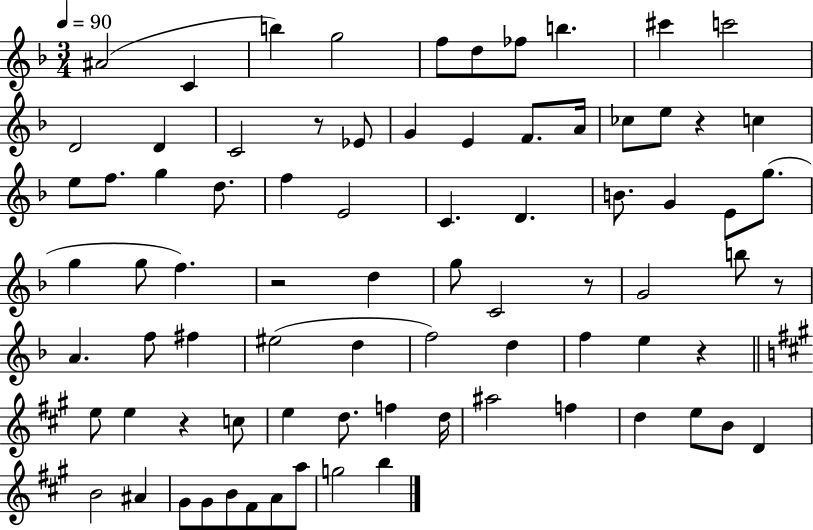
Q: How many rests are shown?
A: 7